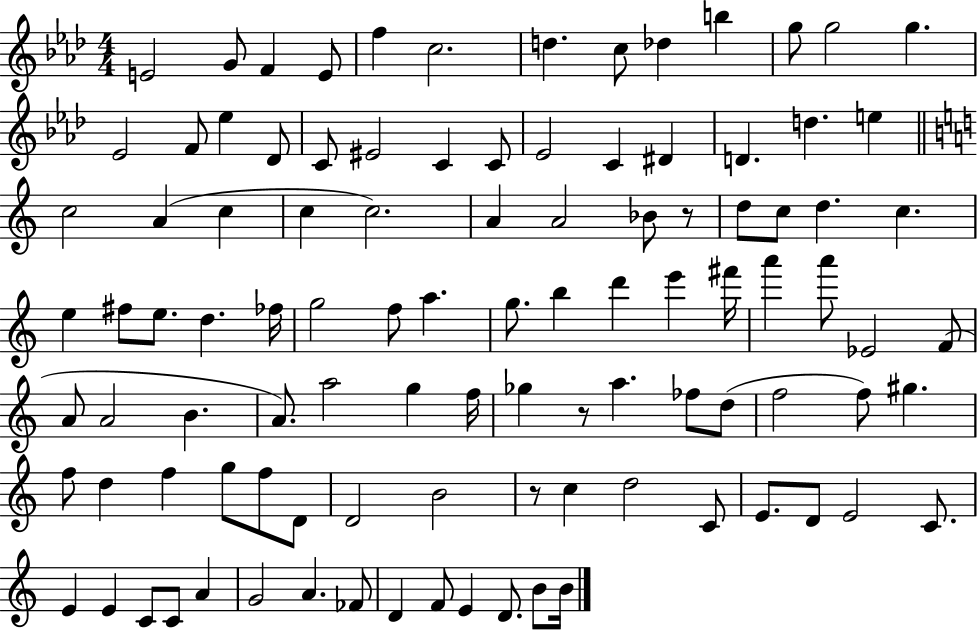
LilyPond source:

{
  \clef treble
  \numericTimeSignature
  \time 4/4
  \key aes \major
  e'2 g'8 f'4 e'8 | f''4 c''2. | d''4. c''8 des''4 b''4 | g''8 g''2 g''4. | \break ees'2 f'8 ees''4 des'8 | c'8 eis'2 c'4 c'8 | ees'2 c'4 dis'4 | d'4. d''4. e''4 | \break \bar "||" \break \key c \major c''2 a'4( c''4 | c''4 c''2.) | a'4 a'2 bes'8 r8 | d''8 c''8 d''4. c''4. | \break e''4 fis''8 e''8. d''4. fes''16 | g''2 f''8 a''4. | g''8. b''4 d'''4 e'''4 fis'''16 | a'''4 a'''8 ees'2 f'8( | \break a'8 a'2 b'4. | a'8.) a''2 g''4 f''16 | ges''4 r8 a''4. fes''8 d''8( | f''2 f''8) gis''4. | \break f''8 d''4 f''4 g''8 f''8 d'8 | d'2 b'2 | r8 c''4 d''2 c'8 | e'8. d'8 e'2 c'8. | \break e'4 e'4 c'8 c'8 a'4 | g'2 a'4. fes'8 | d'4 f'8 e'4 d'8. b'8 b'16 | \bar "|."
}